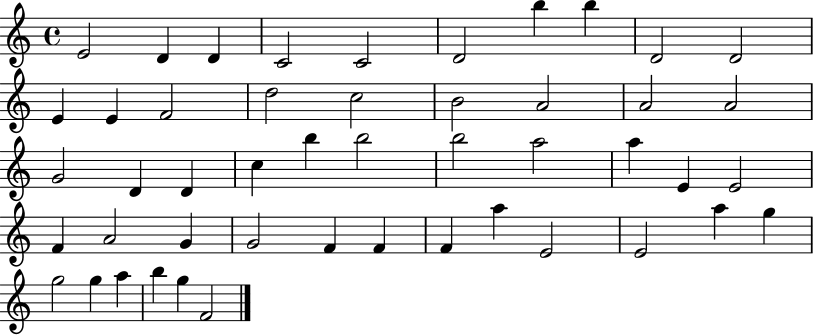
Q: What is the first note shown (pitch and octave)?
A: E4